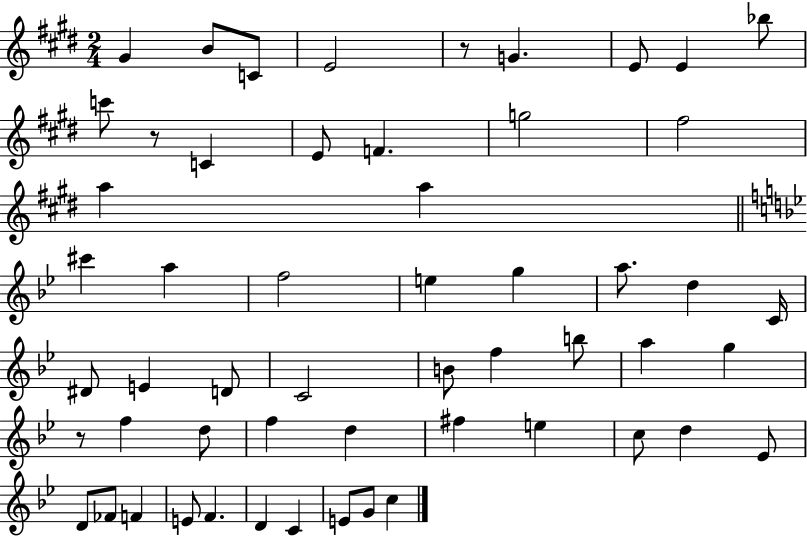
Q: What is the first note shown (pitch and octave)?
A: G#4